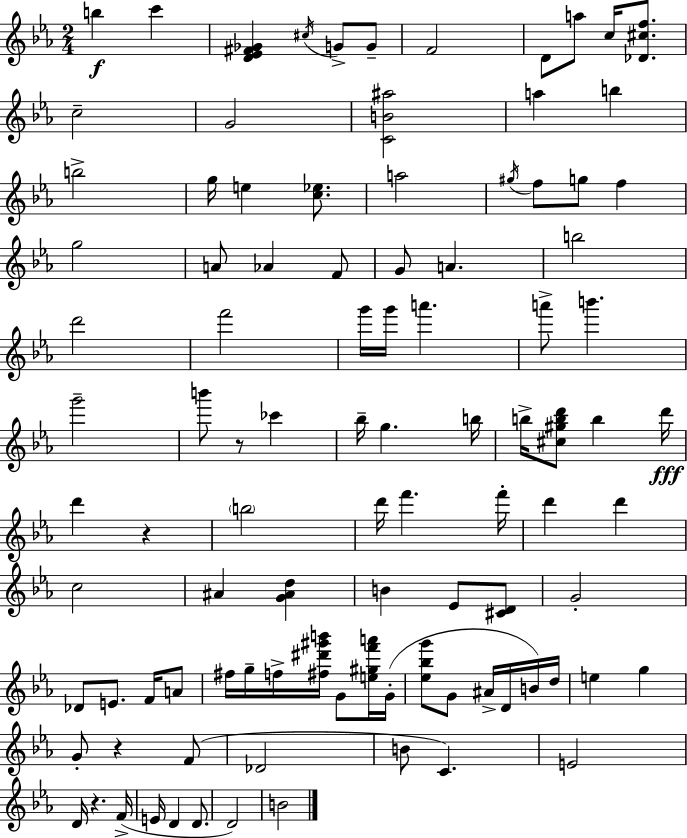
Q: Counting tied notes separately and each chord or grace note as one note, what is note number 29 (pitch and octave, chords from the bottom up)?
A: F4